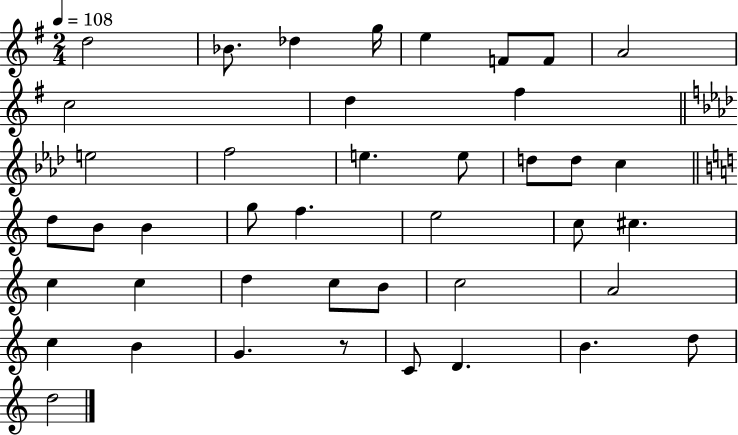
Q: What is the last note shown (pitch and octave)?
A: D5